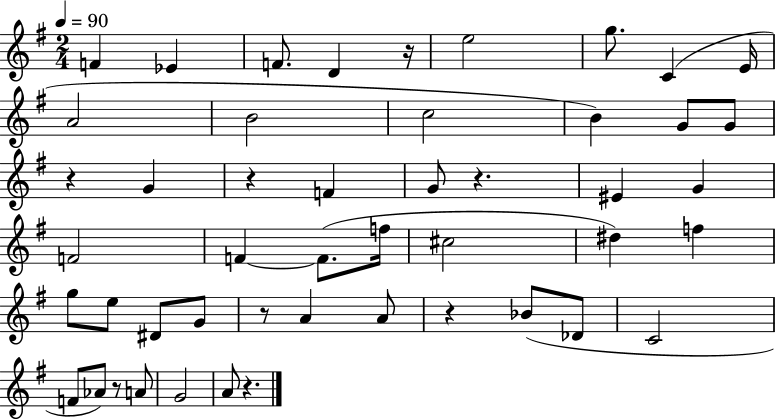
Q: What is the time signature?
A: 2/4